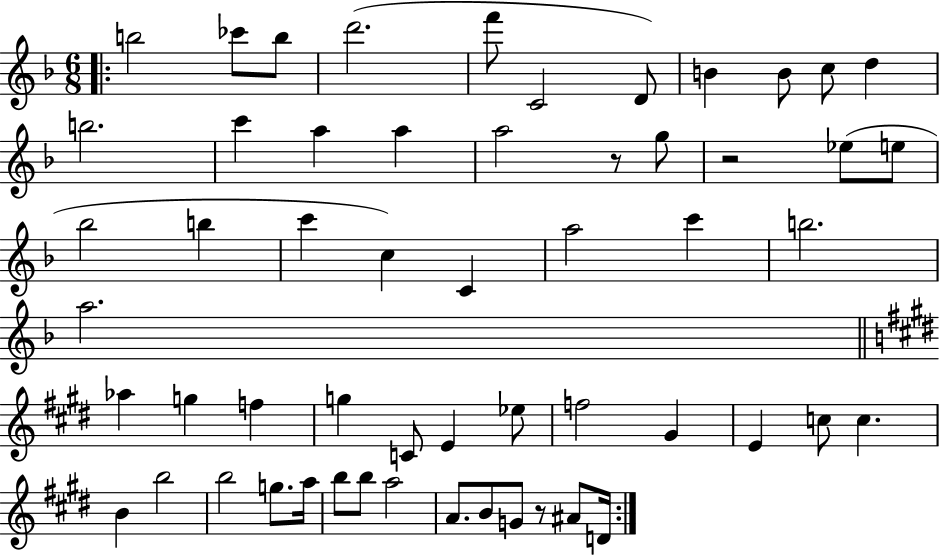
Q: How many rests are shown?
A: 3